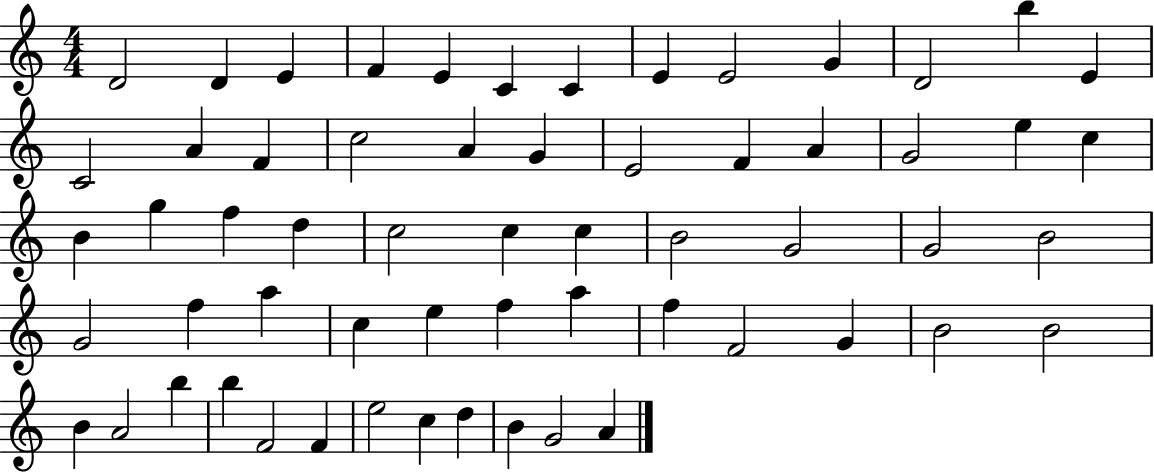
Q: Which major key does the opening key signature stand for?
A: C major